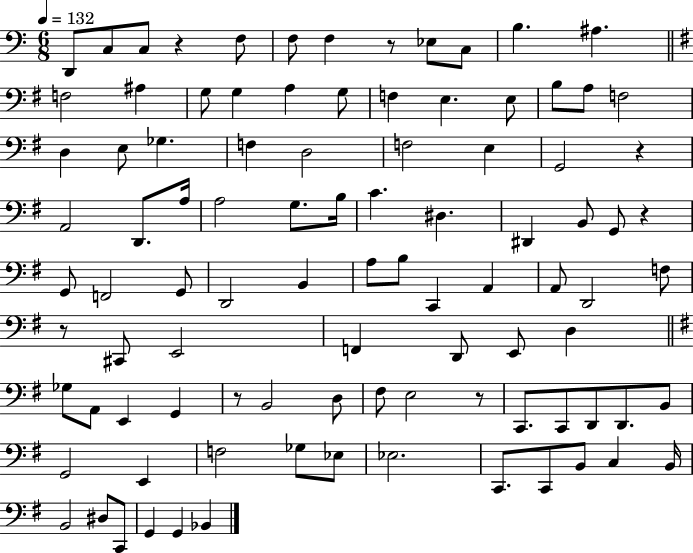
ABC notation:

X:1
T:
M:6/8
L:1/8
Q:1/4=132
K:C clef=bass
D,, C, C, z2 F, | F, F,2 z _E, C, | B,3 ^A,3 ||
K:G clef=bass
=F,4 ^A,2 | G, G,2 A,2 G, | =F,2 E,3 E, | B, A, =F,4 |
D,2 E, _G,3 | =F,2 D,4 | =F,4 E,2 | G,,4 z2 |
A,,4 D,,3/2 A,/2 | A,4 G,3/2 B,/2 | C3 ^D,3 | ^D,,2 B,, G,, z2 |
G,, =F,,4 G,, | D,,4 B,,2 | A, B, C,,2 A,,2 | A,, D,,4 =F, |
z ^C,, E,,4 | =F,,2 D,, E,, D,2 ||
K:Em clef=bass
_G, A,, E,,2 =G,,2 | z B,,4 D, | F, E,4 z | C,,3/2 C,, D,, D,,3/2 B,, |
G,,4 E,,2 | =F,4 _G, _E, | _E,6 | C,,3/2 C,, B,, C,2 B,,/2 |
B,,4 ^D, C,, | G,,2 G,,2 _B,,2 |]